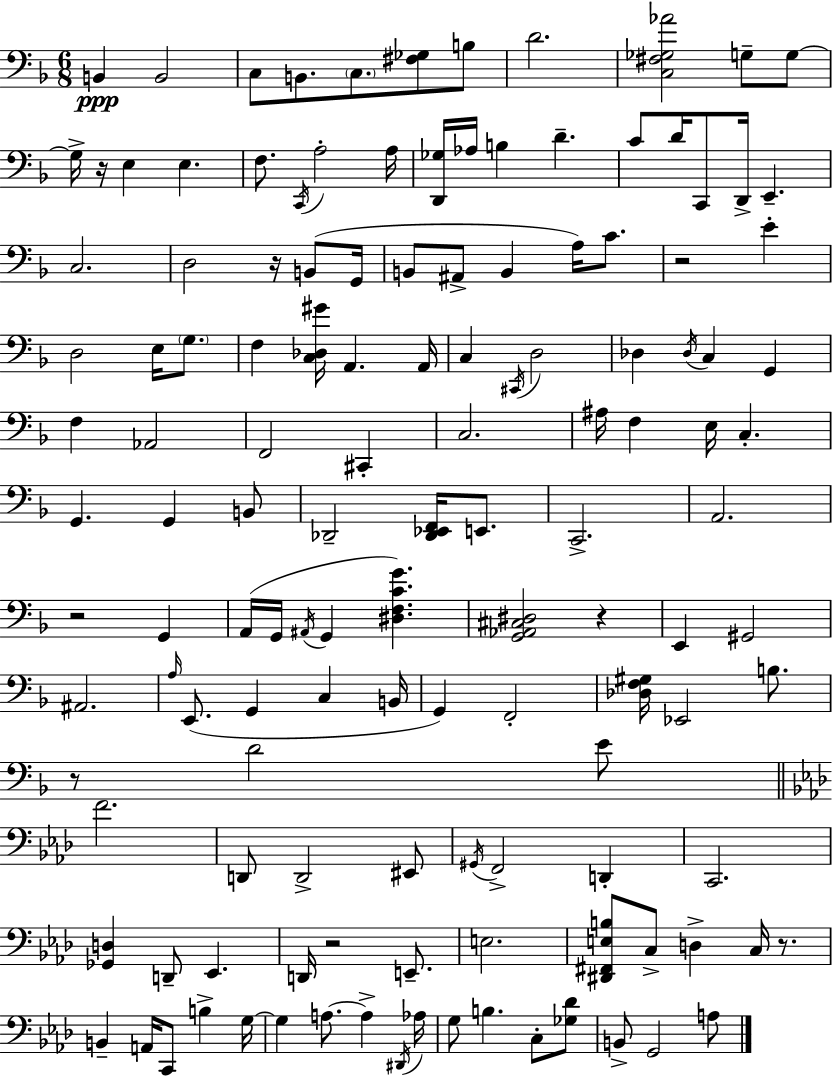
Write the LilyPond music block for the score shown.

{
  \clef bass
  \numericTimeSignature
  \time 6/8
  \key d \minor
  b,4\ppp b,2 | c8 b,8. \parenthesize c8. <fis ges>8 b8 | d'2. | <c fis ges aes'>2 g8-- g8~ | \break g16-> r16 e4 e4. | f8. \acciaccatura { c,16 } a2-. a16 | <d, ges>16 aes16 b4 d'4.-- | c'8 d'16 c,8 d,16-> e,4.-- | \break c2. | d2 r16 b,8( g,16 | b,8 ais,8-> b,4 a16) c'8. | r2 e'4-. | \break d2 e16 \parenthesize g8. | f4 <c des gis'>16 a,4. a,16 | c4 \acciaccatura { cis,16 } d2 | des4 \acciaccatura { des16 } c4 g,4 | \break f4 aes,2 | f,2 cis,4-. | c2. | ais16 f4 e16 c4.-. | \break g,4. g,4 b,8 | des,2-- <des, ees, f,>16 e,8. | c,2.-> | a,2. | \break r2 g,4 | a,16( g,16 \acciaccatura { ais,16 } g,4 <dis f c' g'>4.) | <g, aes, cis dis>2 r4 | e,4 gis,2 | \break ais,2. | \grace { a16 }( e,8. g,4 c4 b,16 | g,4) f,2-. | <des f gis>16 ees,2 b8. | \break r8 d'2 e'8 | \bar "||" \break \key aes \major f'2. | d,8 d,2-> eis,8 | \acciaccatura { gis,16 } f,2-> d,4-. | c,2. | \break <ges, d>4 d,8-- ees,4. | d,16 r2 e,8.-- | e2. | <dis, fis, e b>8 c8-> d4-> c16 r8. | \break b,4-- a,16 c,8 b4-> g16~ | g4 a8.~ a4-> \acciaccatura { dis,16 } aes16 | g8 b4. c8-. <ges des'>8 | b,8-> g,2 a8 | \break \bar "|."
}